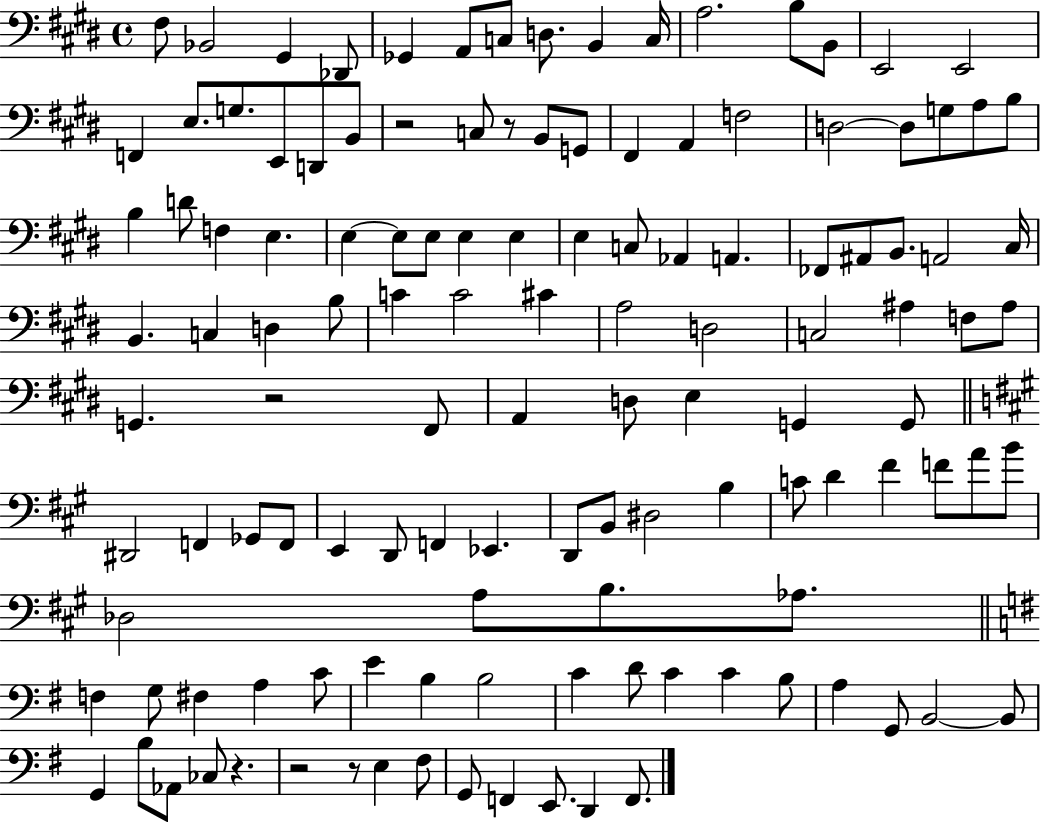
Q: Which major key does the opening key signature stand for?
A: E major